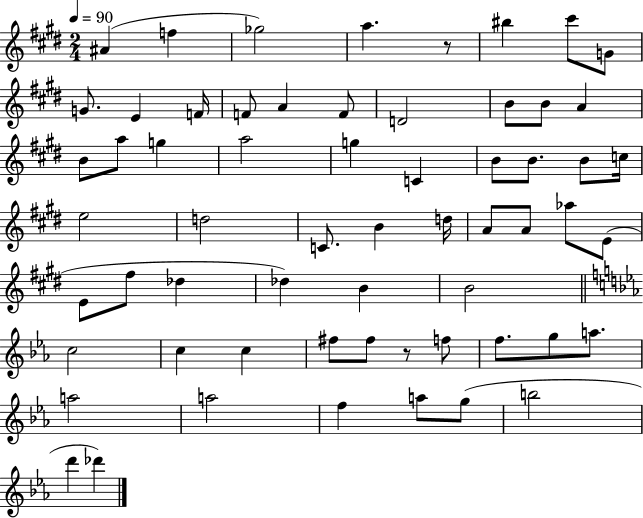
{
  \clef treble
  \numericTimeSignature
  \time 2/4
  \key e \major
  \tempo 4 = 90
  ais'4( f''4 | ges''2) | a''4. r8 | bis''4 cis'''8 g'8 | \break g'8. e'4 f'16 | f'8 a'4 f'8 | d'2 | b'8 b'8 a'4 | \break b'8 a''8 g''4 | a''2 | g''4 c'4 | b'8 b'8. b'8 c''16 | \break e''2 | d''2 | c'8. b'4 d''16 | a'8 a'8 aes''8 e'8( | \break e'8 fis''8 des''4 | des''4) b'4 | b'2 | \bar "||" \break \key ees \major c''2 | c''4 c''4 | fis''8 fis''8 r8 f''8 | f''8. g''8 a''8. | \break a''2 | a''2 | f''4 a''8 g''8( | b''2 | \break d'''4 des'''4) | \bar "|."
}